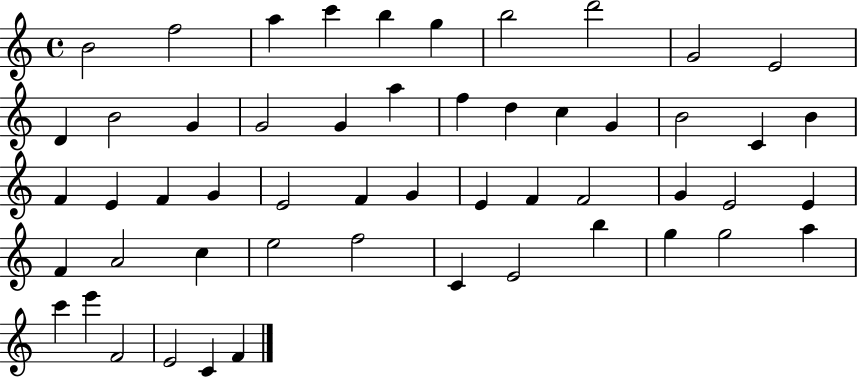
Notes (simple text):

B4/h F5/h A5/q C6/q B5/q G5/q B5/h D6/h G4/h E4/h D4/q B4/h G4/q G4/h G4/q A5/q F5/q D5/q C5/q G4/q B4/h C4/q B4/q F4/q E4/q F4/q G4/q E4/h F4/q G4/q E4/q F4/q F4/h G4/q E4/h E4/q F4/q A4/h C5/q E5/h F5/h C4/q E4/h B5/q G5/q G5/h A5/q C6/q E6/q F4/h E4/h C4/q F4/q